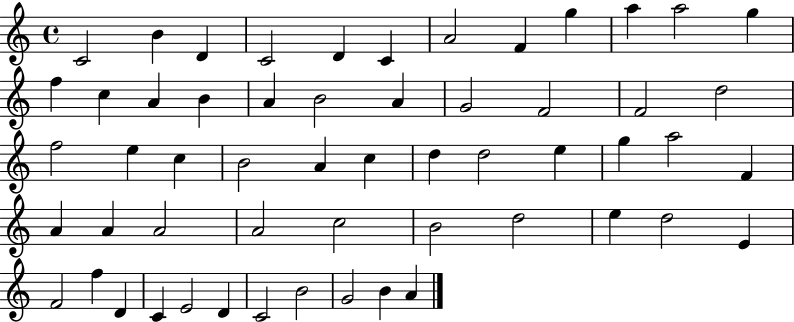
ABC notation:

X:1
T:
M:C
L:1/8
K:C
C4 B2 D2 | C4 D2 C2 | A4 F2 g2 | a2 a4 g2 |
f2 c2 A2 B2 | A2 B4 A2 | G4 F4 | F4 d4 |
f4 e2 c2 | B4 A2 c2 | d2 d4 e2 | g2 a4 F2 |
A2 A2 A4 | A4 c4 | B4 d4 | e2 d4 E2 |
F4 f2 D2 | C2 E4 D2 | C4 B4 | G4 B2 A2 |]